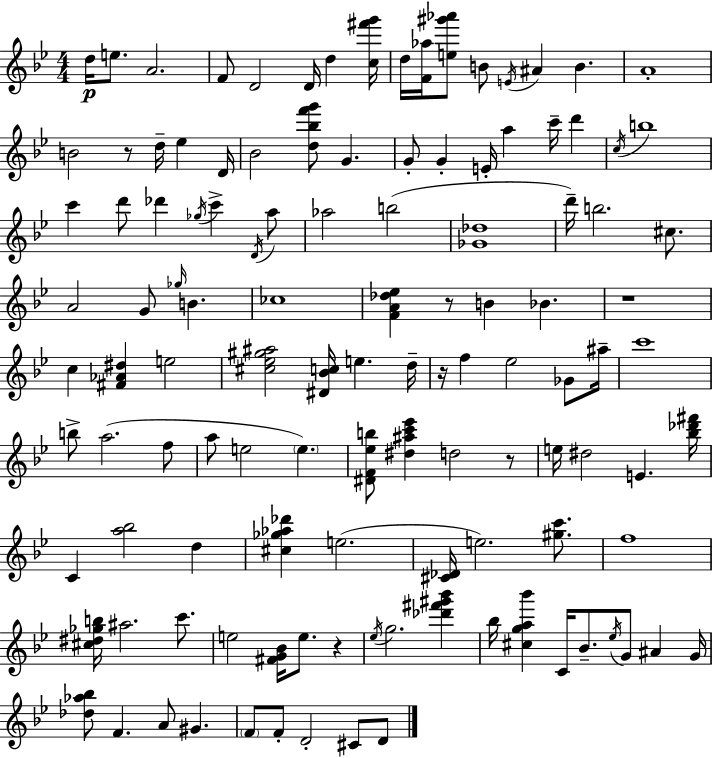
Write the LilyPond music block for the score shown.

{
  \clef treble
  \numericTimeSignature
  \time 4/4
  \key bes \major
  d''16\p e''8. a'2. | f'8 d'2 d'16 d''4 <c'' fis''' g'''>16 | d''16 <f' aes''>16 <e'' gis''' aes'''>8 b'8 \acciaccatura { e'16 } ais'4 b'4. | a'1-. | \break b'2 r8 d''16-- ees''4 d'16 | bes'2 <d'' bes'' f''' g'''>8 g'4. | g'8-. g'4-. e'16-. a''4 c'''16-- d'''4 | \acciaccatura { c''16 } b''1 | \break c'''4 d'''8 des'''4 \acciaccatura { ges''16 } c'''4-> \acciaccatura { d'16 } a''8 | aes''2 b''2( | <ges' des''>1 | d'''16--) b''2. cis''8. | \break a'2 g'8 \grace { ges''16 } b'4. | ces''1 | <f' a' des'' ees''>4 r8 b'4 bes'4. | r1 | \break c''4 <fis' aes' dis''>4 e''2 | <cis'' ees'' gis'' ais''>2 <dis' bes' c''>16 e''4. d''16-- | r16 f''4 ees''2 ges'8 ais''16-- | c'''1 | \break b''8-> a''2.( f''8 | a''8 e''2 \parenthesize e''4.) | <dis' f' ees'' b''>8 <dis'' ais'' c''' ees'''>4 d''2 r8 | e''16 dis''2 e'4. <bes'' des''' fis'''>16 | \break c'4 <a'' bes''>2 d''4 | <cis'' ges'' aes'' des'''>4 e''2.( | <cis' des'>16 e''2.) <gis'' c'''>8. | f''1 | \break <cis'' dis'' ges'' b''>16 ais''2. c'''8. | e''2 <fis' g' bes'>16 e''8. r4 | \acciaccatura { ees''16 } g''2. <des''' fis''' gis''' bes'''>4 | bes''16 <cis'' g'' a'' bes'''>4 c'16 bes'8.-- \acciaccatura { ees''16 } g'8 ais'4 g'16 | \break <des'' aes'' bes''>8 f'4. a'8 gis'4. | \parenthesize f'8 f'8-. d'2-. cis'8 d'8 | \bar "|."
}